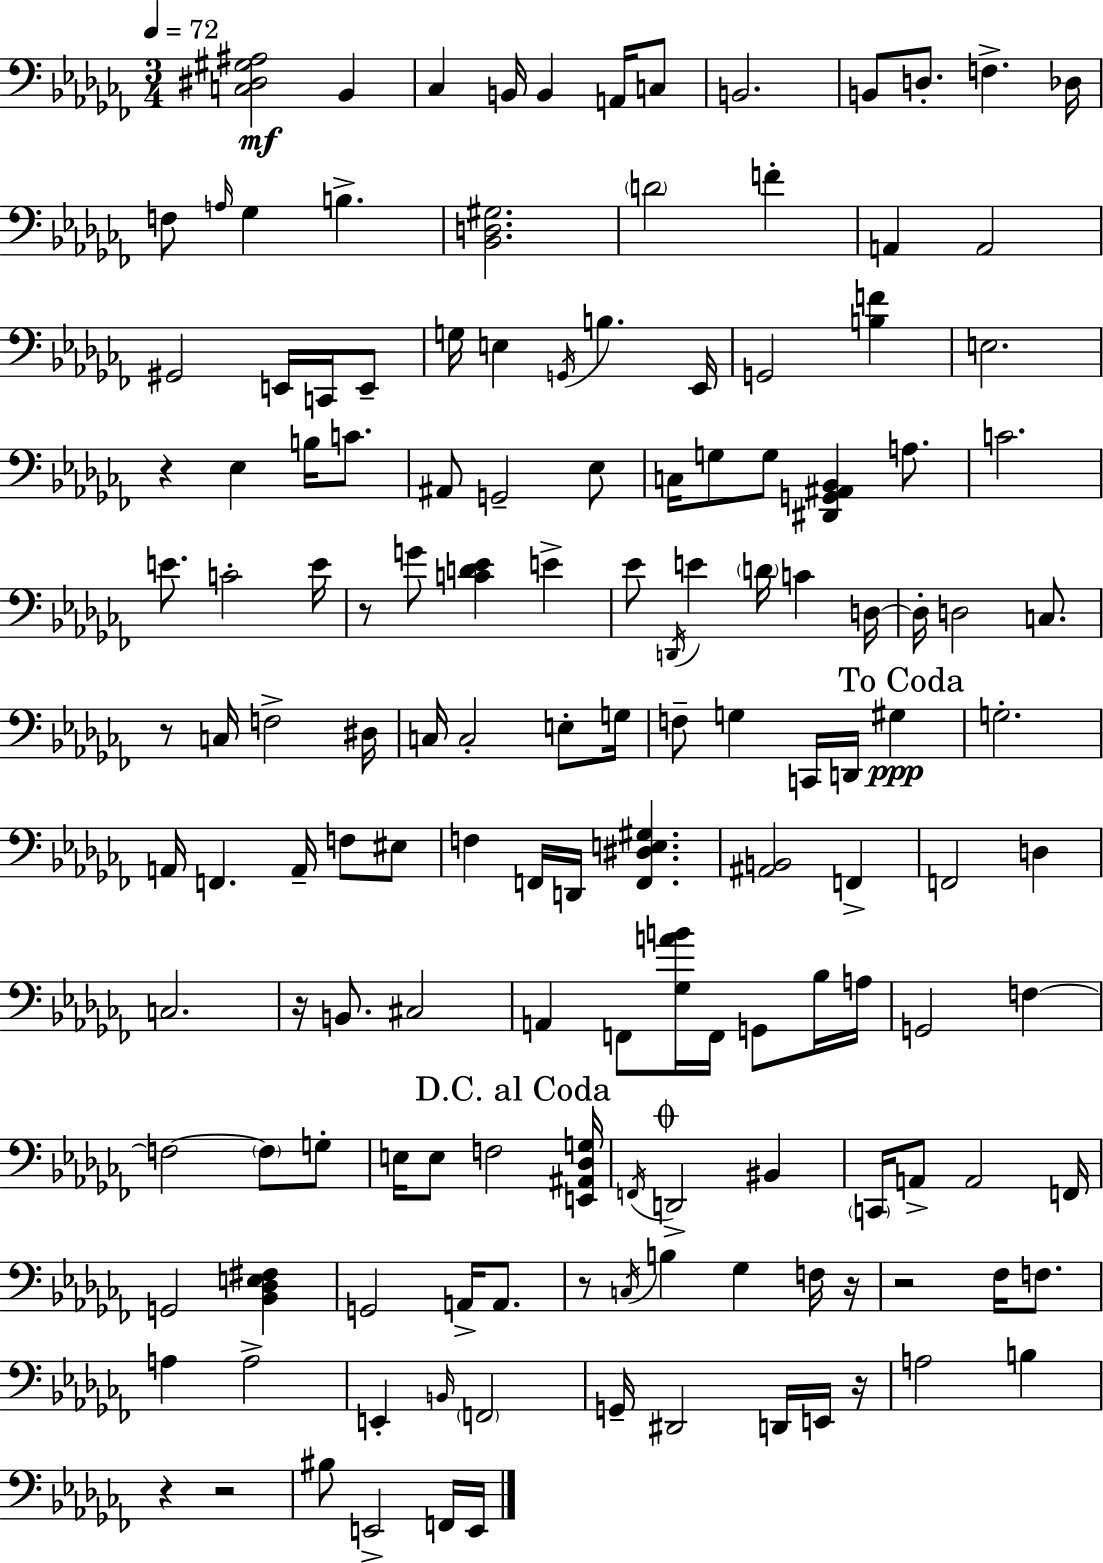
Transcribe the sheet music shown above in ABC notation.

X:1
T:
M:3/4
L:1/8
Q:1/4=72
K:Abm clef=bass
!mf![=C,^D,^G,^A,]4 B,,2 | C,2 =B,,/2 =B,,2 =A,,/2 =C, | =B,,6 | =B,, .=D,3/2 !accent!=F,3 _D,/2 |
=F, {=A,/2} G,2 !accent!=B,3 | [B,,=D,^G,]6 | =D4 .=F2 | =A,,2 =A,,4 |
^G,,4 =E,,/2 =C,,/2 !tenuto!=E,, | =G,/2 =E,2 {/=G,,/2} =B,3 _E,,/2 | =G,,4 [=B,=F]2 | =E,6 |
z2 E,2 =B,/2 =C3/2 | ^A,, !tenuto!=G,,4 E, | =C,/2 =G, =G, [^D,,=G,,^A,,B,,]2 =A,3/2 | =C6 |
=E3/2 .=C4 =E/2 | z =G [=C=DE]2 !accent!=E2 | E {/=D,,/2} =E2 =D/2 =C2 =D,/2- | .=D,/2 =D,4 =C,3/2 |
z =C,/2 !accent!=F,4 ^D,/2 | =C,/2 .=C,4 .=E, =G,/2 | !tenuto!=F, =G,2 =C,,/2 =D,,/2 !ppp!^G,2 "^To Coda"| .=G,6 |
=A,,/2 =F,,3 !tenuto!=A,,/2 =F, ^E, | =F,2 =F,,/2 =D,,/2 [=F,,^D,=E,^G,]3 | [^A,,=B,,]4 !accent!=F,,2 | =F,,4 =D,2 |
=C,6 | z/2 =B,,3/2 ^C,4 | =A,,2 =F,, [G,=A=B]/2 =F,,/2 =G,, _B,/2 =A,/2 | =G,,4 =F,2- |
=F,4- =F, .=G, | =E,/2 =E, =F,4 [=E,,^A,,D,=G,]/2 "^D.C. al Coda"| {/=F,,/2} !coda!!accent!=D,,4 ^B,,2 | =C,,/2 !accent!=A,, =A,,4 =F,,/2 |
=G,,4 [B,,D,=E,^F,]2 | =G,,4 !accent!=A,,/2 =A,,3/2 | z {/=C,/2} =B,2 G,2 =F,/2 z/2 | z4 F,/2 =F,3/2 |
=A,2 !accent!=A,4 | .=E,,2 {=B,,/2} =F,,4 | !tenuto!=G,,/2 ^D,,4 =D,,/2 =E,,/2 z/2 | =A,4 =B,2 |
z2 z4 | ^B, !accent!=E,,4 =F,,/2 =E,,/2 |]